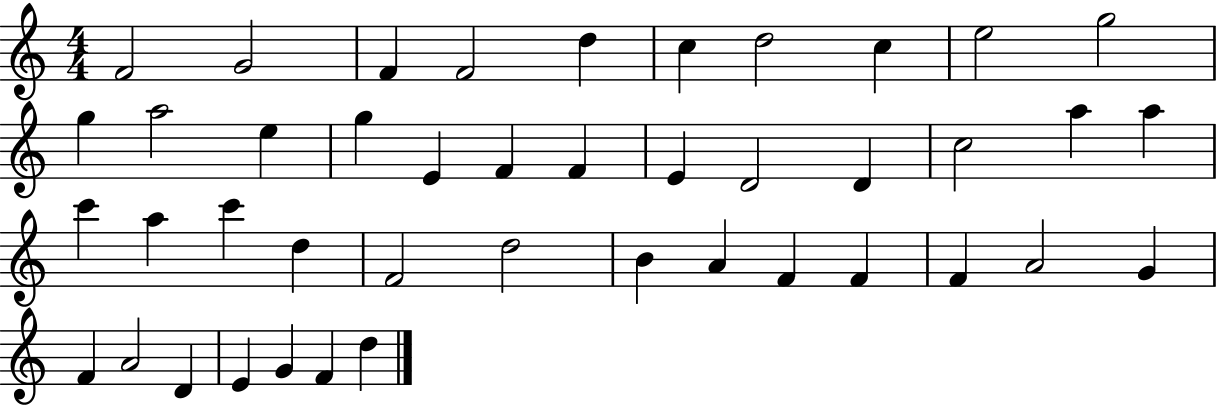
{
  \clef treble
  \numericTimeSignature
  \time 4/4
  \key c \major
  f'2 g'2 | f'4 f'2 d''4 | c''4 d''2 c''4 | e''2 g''2 | \break g''4 a''2 e''4 | g''4 e'4 f'4 f'4 | e'4 d'2 d'4 | c''2 a''4 a''4 | \break c'''4 a''4 c'''4 d''4 | f'2 d''2 | b'4 a'4 f'4 f'4 | f'4 a'2 g'4 | \break f'4 a'2 d'4 | e'4 g'4 f'4 d''4 | \bar "|."
}